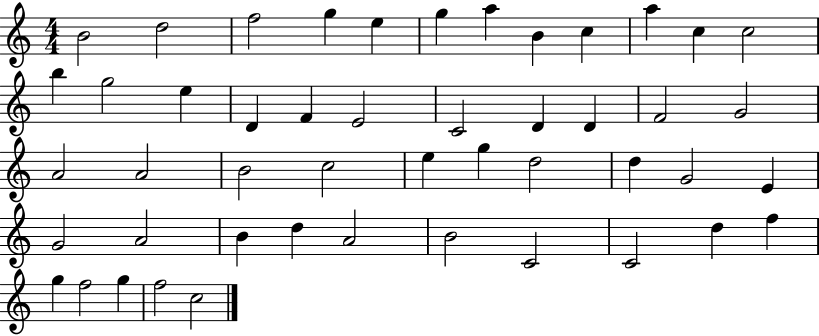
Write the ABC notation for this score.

X:1
T:
M:4/4
L:1/8
K:C
B4 d4 | f4 g2 e2 | g2 a2 B2 c2 | a2 c2 c4 |
b2 g4 e2 | D2 F2 E4 | C4 D2 D2 | F4 G4 |
A4 A4 | B4 c4 | e2 g2 d4 | d2 G4 E2 |
G4 A4 | B2 d2 A4 | B4 C4 | C4 d2 f2 |
g2 f4 g2 | f4 c4 |]